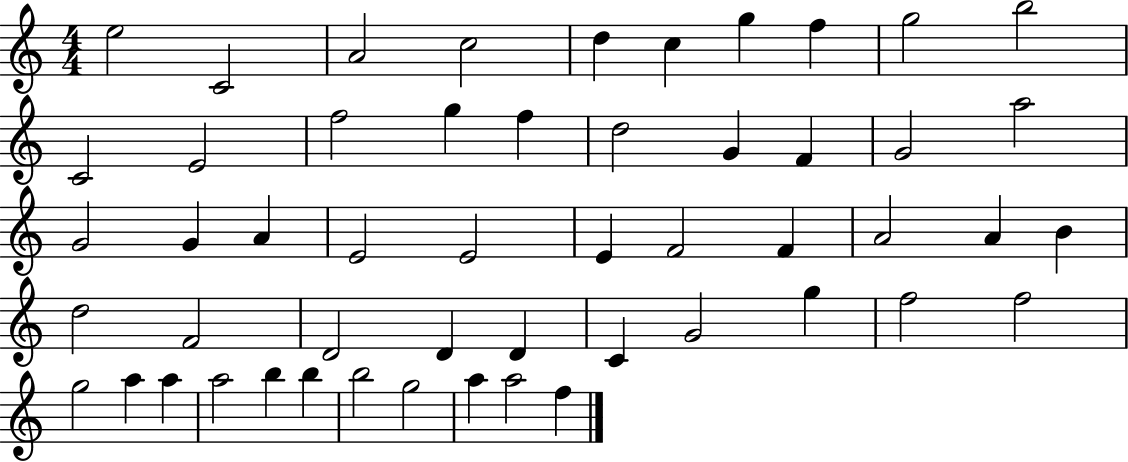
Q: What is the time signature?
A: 4/4